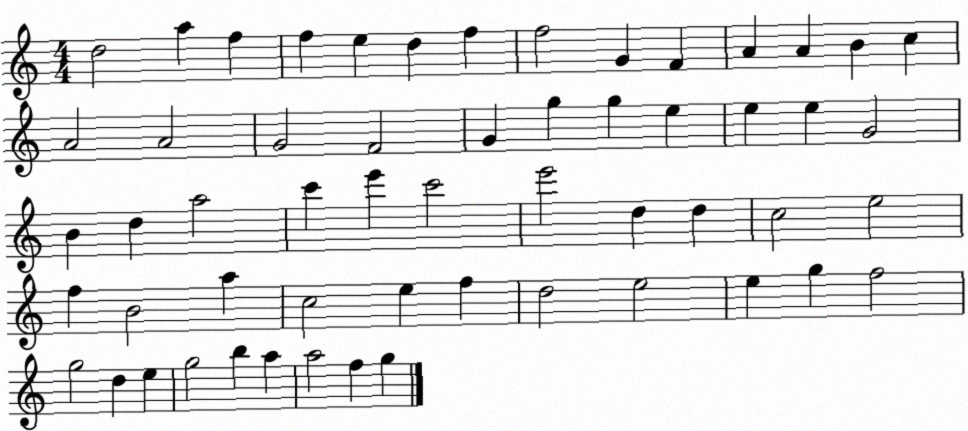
X:1
T:
M:4/4
L:1/8
K:C
d4 a2 f2 | f2 e2 d2 f2 | f4 G2 F2 | A2 A2 B2 c2 |
A4 A4 | G4 F4 | G2 g2 g2 e2 | e2 e2 G4 |
B2 d2 a4 | c'2 e'2 c'4 | e'4 d2 d2 | c4 e4 |
f2 B4 a2 | c4 e2 f2 | d4 e4 | e2 g2 f4 |
g4 d2 e2 | g4 b2 a2 | a4 f2 g2 |]